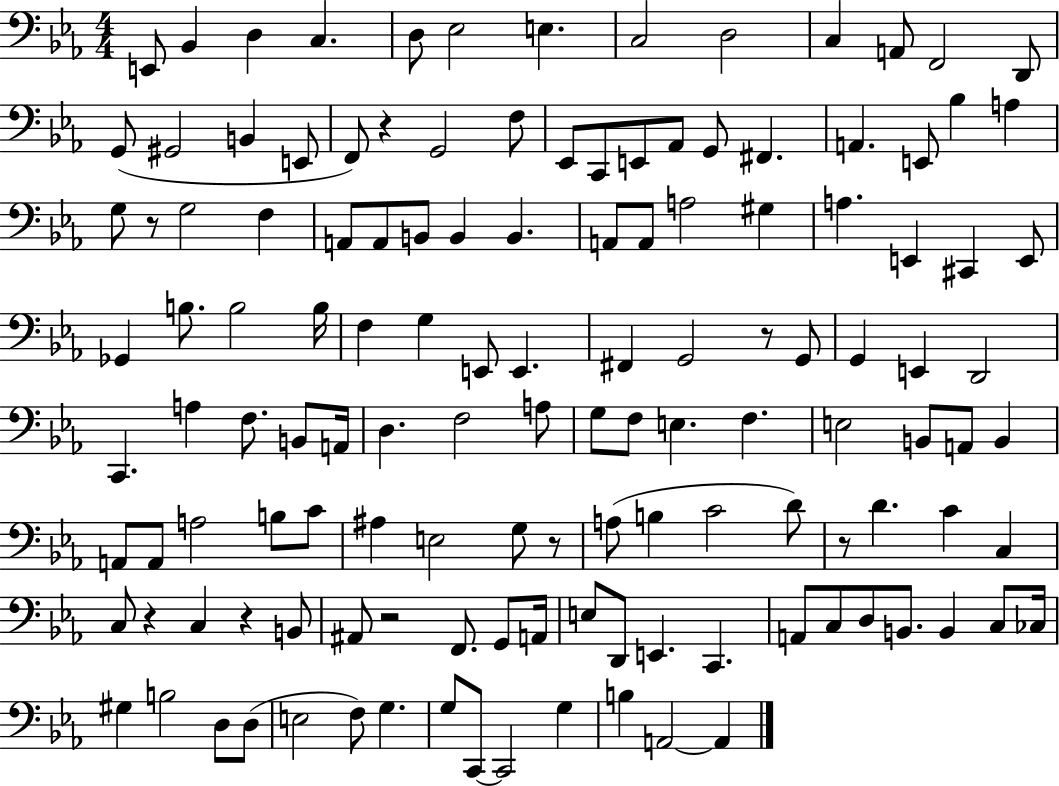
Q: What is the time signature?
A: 4/4